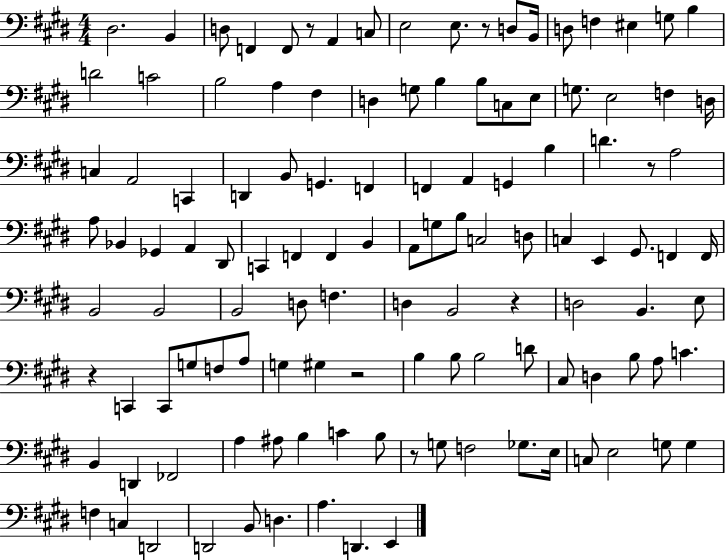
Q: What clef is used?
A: bass